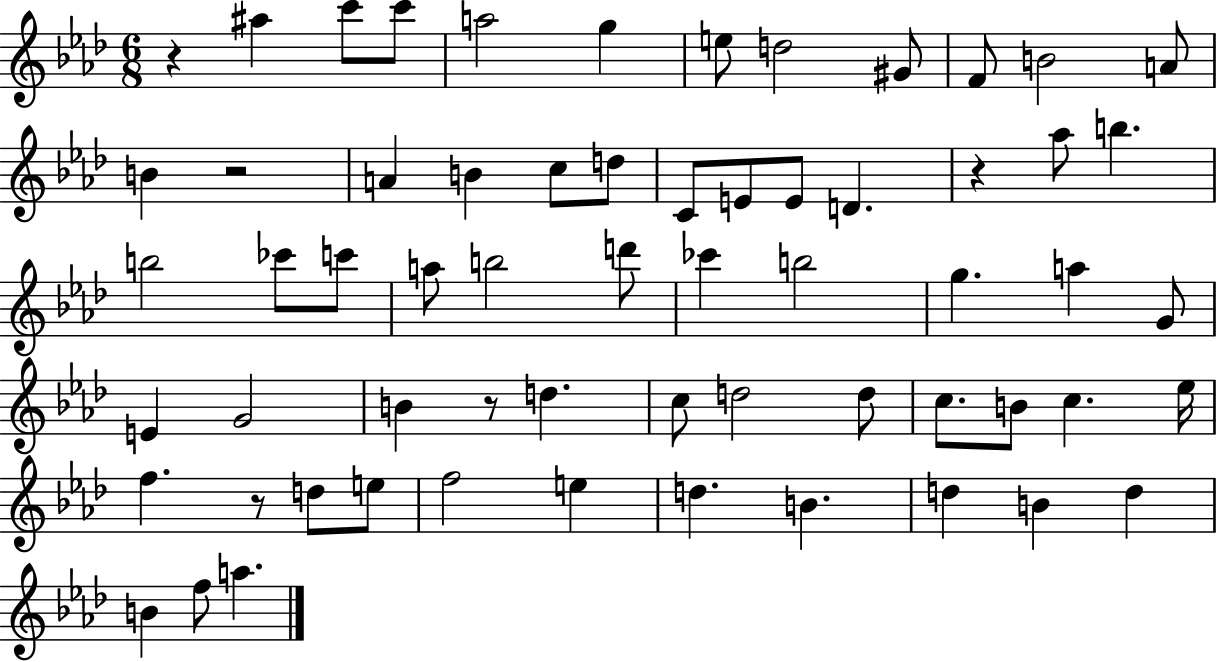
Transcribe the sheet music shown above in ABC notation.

X:1
T:
M:6/8
L:1/8
K:Ab
z2 ^a2 c' c' | =a4 g2 | =e =d4 ^G | F =B4 =A |
=B2 z4 | =A2 =B2 c =d | C =E =E =D3 | z2 a =b3 |
=b4 _c' =c' | =a =b4 =d' | _c'2 =b4 | g3 =a2 G |
=E2 G4 | =B2 z =d3 | c =d4 =d | c3/2 =B c3 e/2 |
f3 z =d =e | f4 =e2 | =d3 =B3 | =d2 =B2 =d2 |
=B2 f =a3 |]